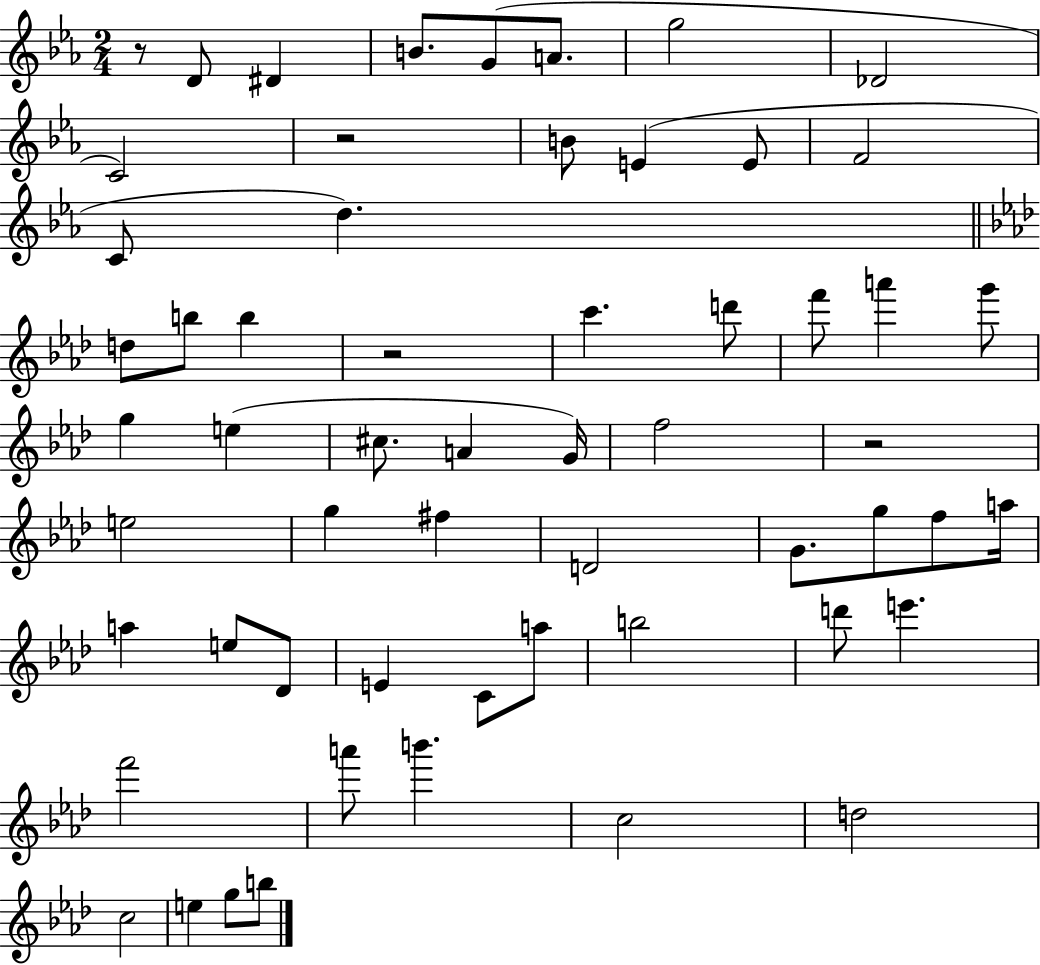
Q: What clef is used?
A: treble